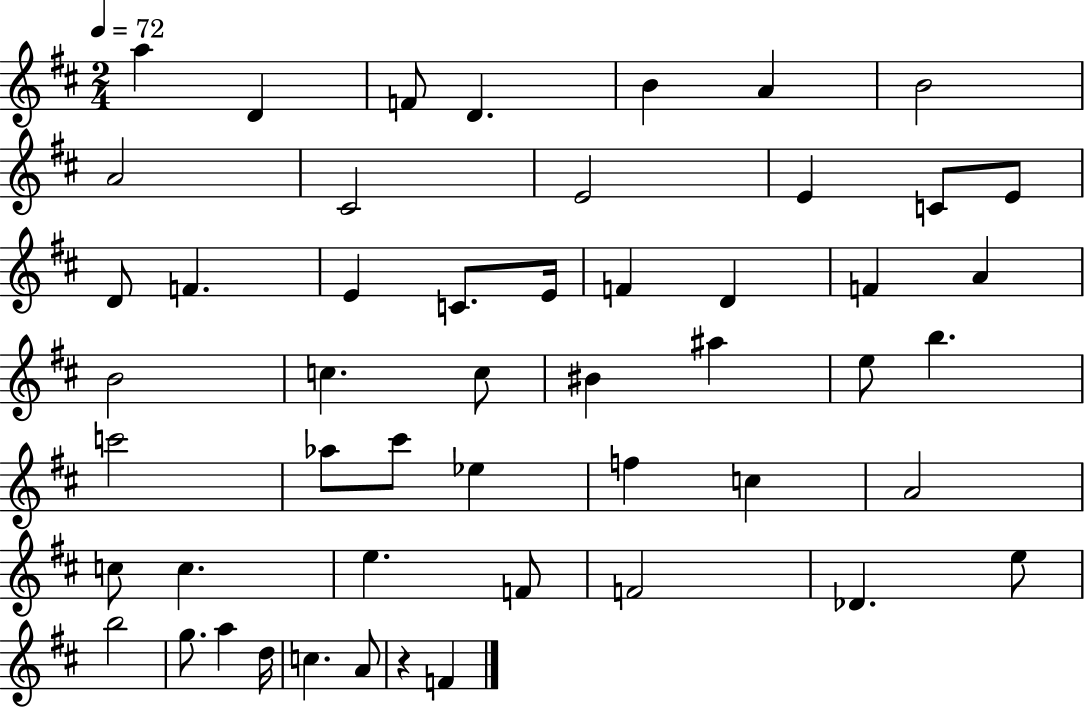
X:1
T:
M:2/4
L:1/8
Q:1/4=72
K:D
a2 D2 | =F D3 | B2 A2 | B4 |
A4 | C4 | E4 | E2 =C E |
D =F3 | E2 =C3/2 E/2 | =F2 D2 | =F2 A2 |
B4 | =c3 =c | ^B2 ^a2 | e b3 |
=c'4 | _a c' _e2 | =f2 =c2 | A4 |
=c =c3 | e3 =F | =F4 | _D3 e |
b4 | g3/2 a2 d/2 | =c3 A | z2 =F2 |]